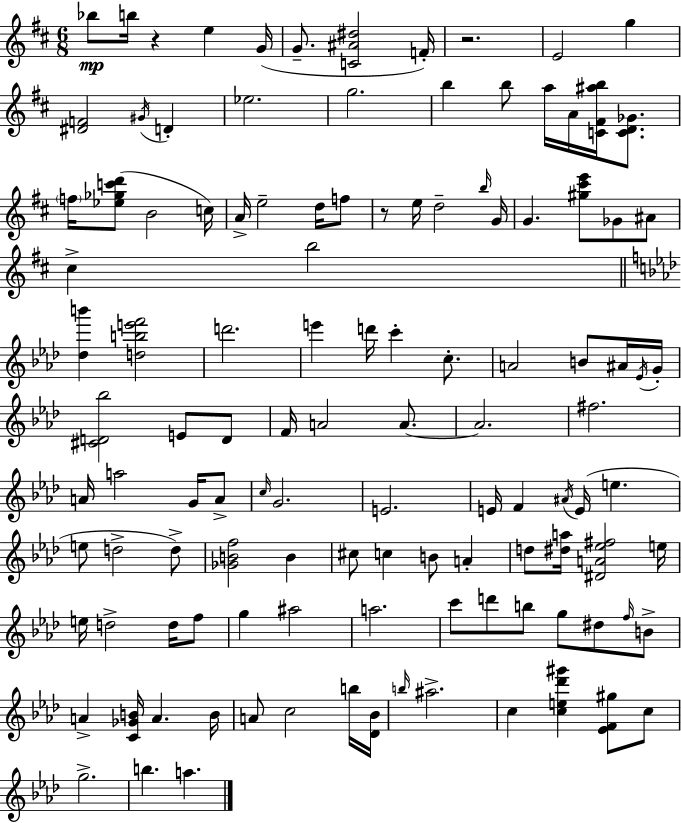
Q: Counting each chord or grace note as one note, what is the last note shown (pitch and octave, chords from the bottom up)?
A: A5